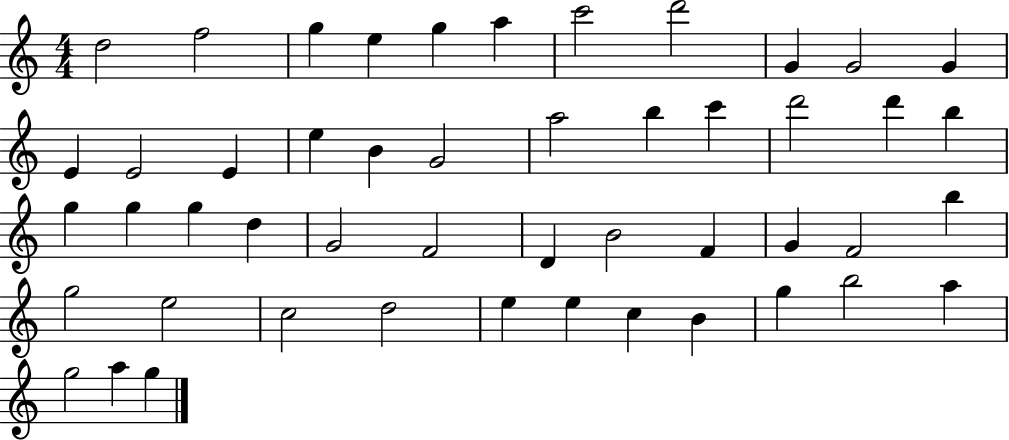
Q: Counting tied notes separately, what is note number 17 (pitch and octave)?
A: G4